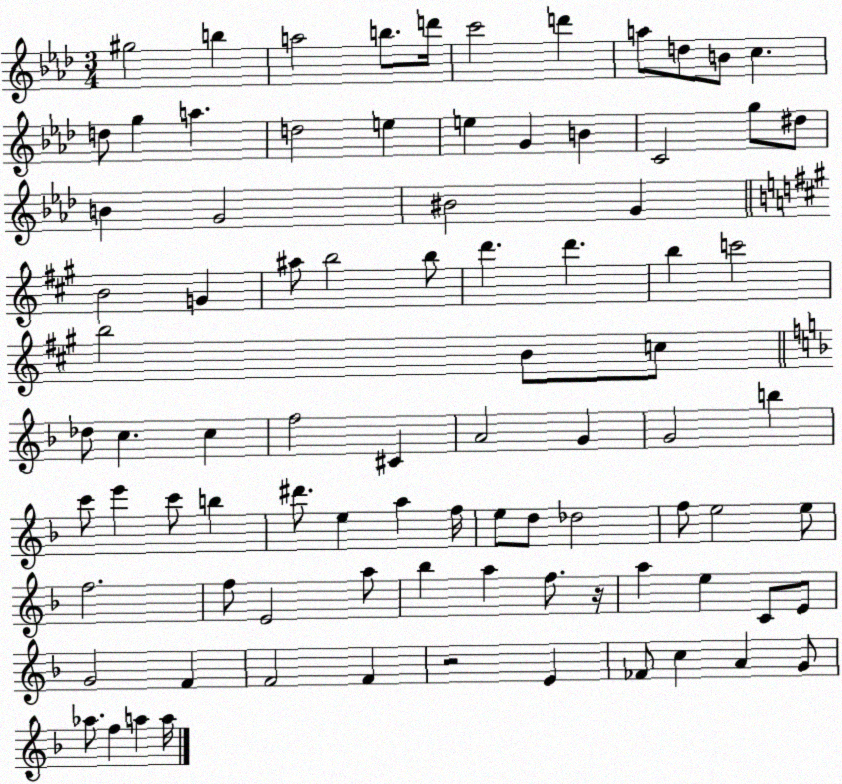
X:1
T:
M:3/4
L:1/8
K:Ab
^g4 =b2 | =a4 =b3/2 =d'/2 | c'4 =d'2 | =a =d =B c3 |
=d g2 =a3 | =d4 =e2 | =e2 G2 =B2 | C4 g ^d |
=B2 G4 | ^B4 G2 ||
K:A
B4 =G2 | ^a b4 b | d'3 d'3 | b2 =c'4 |
b4 B =c ||
K:F
_d c3 c2 | f4 ^C2 | A4 G2 | G4 =b2 |
c' e'2 c' =b2 | ^d'3/2 e2 a2 f/2 | e d _d4 | f e4 e |
f6 | f E4 a | b2 a2 f3/2 z/2 | a2 e2 C E |
G4 F2 | F4 F2 | z4 E2 | _F c2 A2 G |
_a3/2 f2 =a2 =a/2 |]